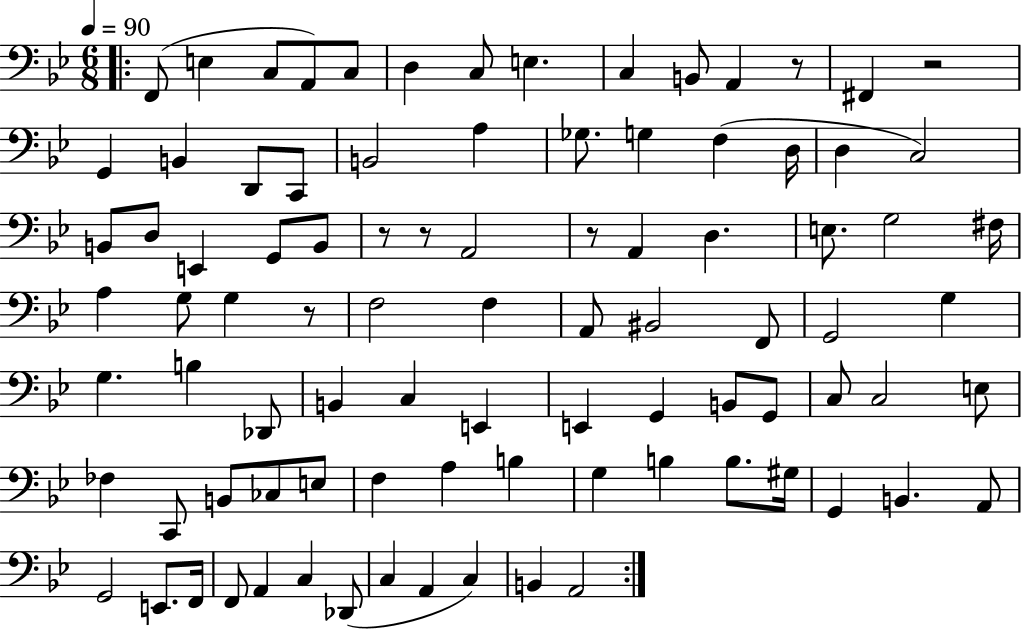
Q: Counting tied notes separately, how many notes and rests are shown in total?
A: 91